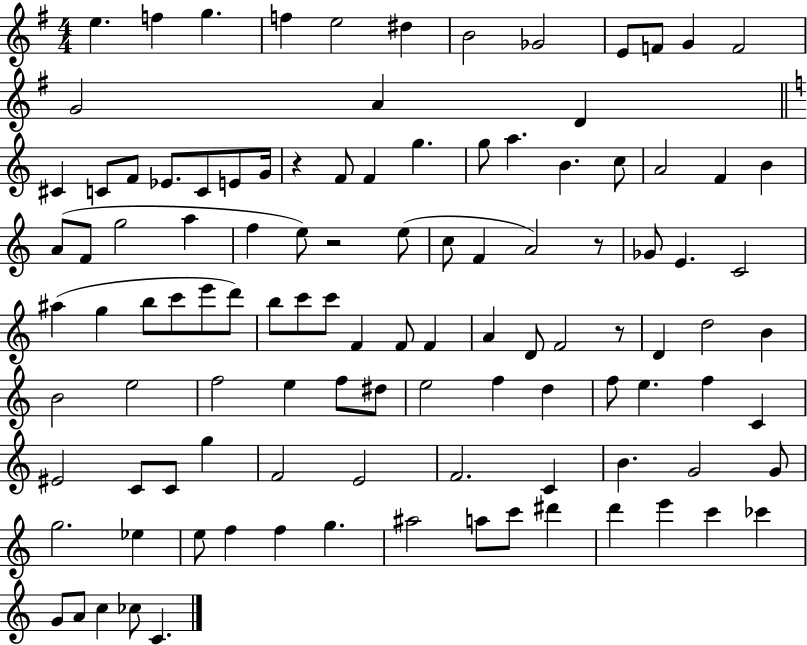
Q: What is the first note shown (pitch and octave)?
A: E5